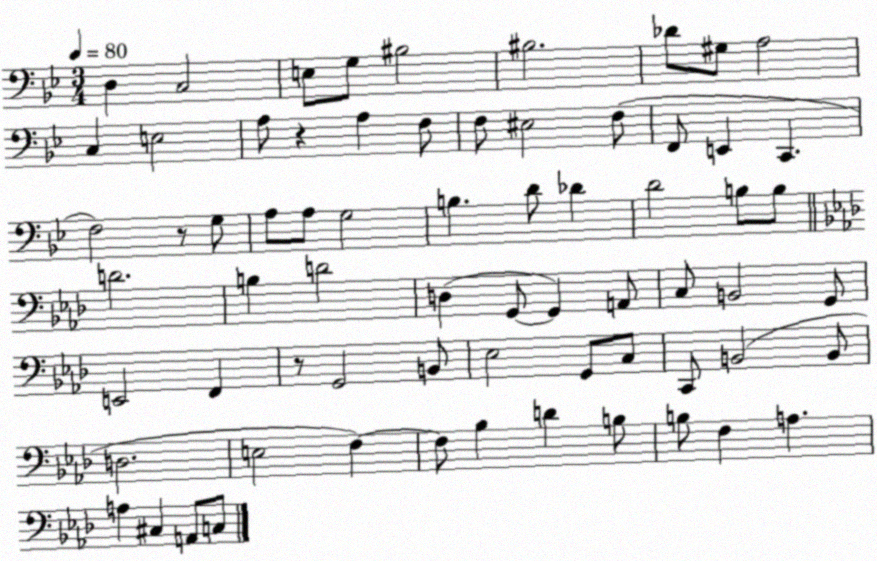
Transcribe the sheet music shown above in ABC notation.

X:1
T:
M:3/4
L:1/8
Q:1/4=80
K:Bb clef=bass
D,2 C,4 | =E, G, ^B,4 | ^B,6 | _D ^G, A,4 |
C,2 =E,4 | A, z2 A,2 F, | F, ^E,4 (F, | F,, =E,,2 C,,3 |
F,4) z G, | A, A, G,4 | =B,3 D _D2 | D4 =B, =B, ||
K:Ab clef=bass
=D6 | =B,2 =D4 | (=D,2 G,,- G,,2) =A,, | C, =B,,4 G,, |
=E,,4 F,,2 | z G,,4 =B,, | E,4 G,, C, | C,, (=B,,4 =B,, |
=D,6 | =E,4 F,2-) | F, B,2 =D2 =B, | =B, F,2 =A,3 |
=A,2 ^C,2 =A,, =C, |]